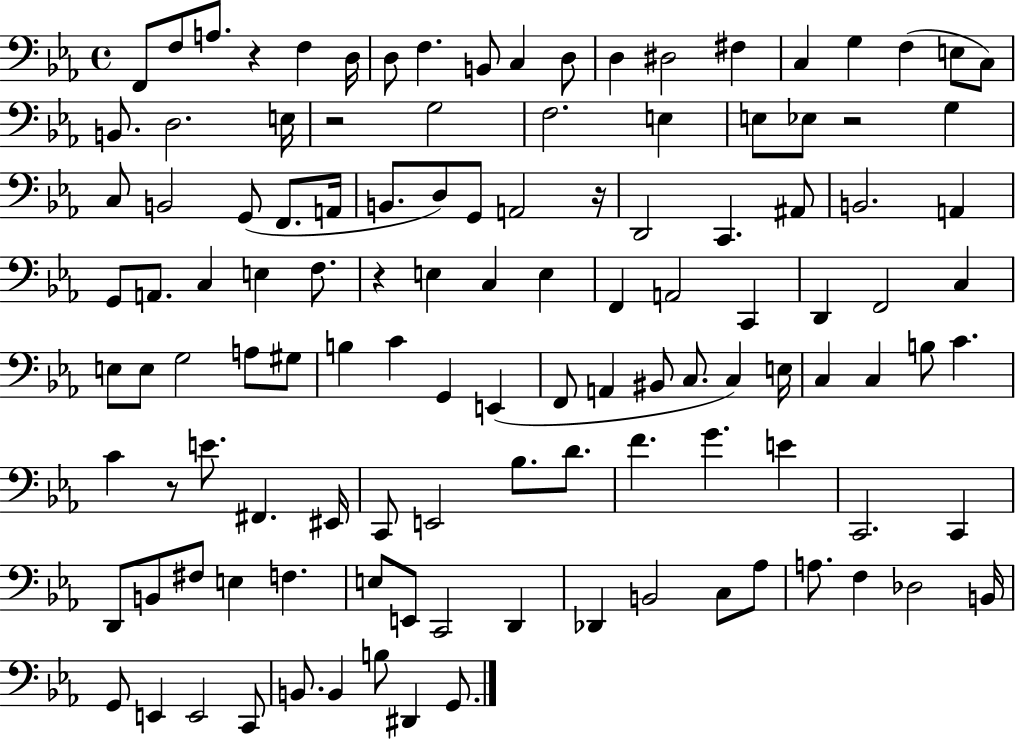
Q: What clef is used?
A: bass